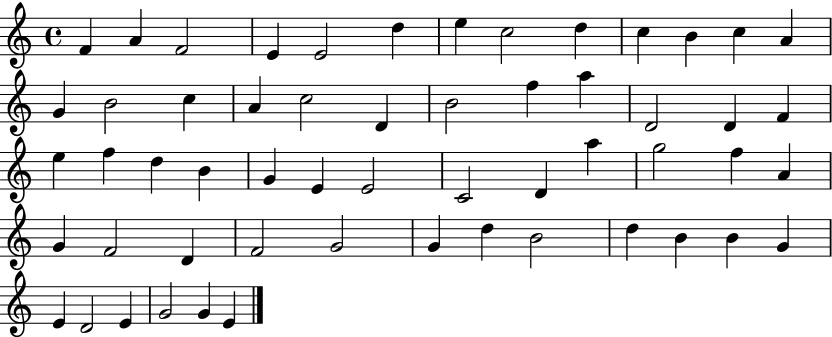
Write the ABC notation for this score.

X:1
T:
M:C
L:1/8
K:C
F2 A2 F4 | E2 E4 d2 | e2 c4 d2 | c2 B2 c2 A2 |
G2 B4 c2 | A2 c4 D2 | B4 f2 a2 | D4 D2 F2 |
e2 f2 d2 B2 | G2 E2 E4 | C4 D2 a2 | g4 f2 A2 |
G2 F4 D2 | F4 G4 | G2 d2 B4 | d2 B2 B2 G2 |
E2 D4 E2 | G4 G2 E2 |]